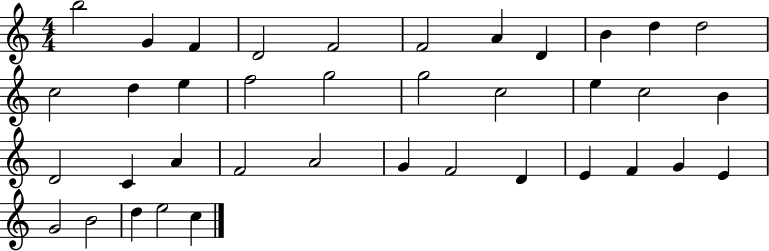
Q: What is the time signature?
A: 4/4